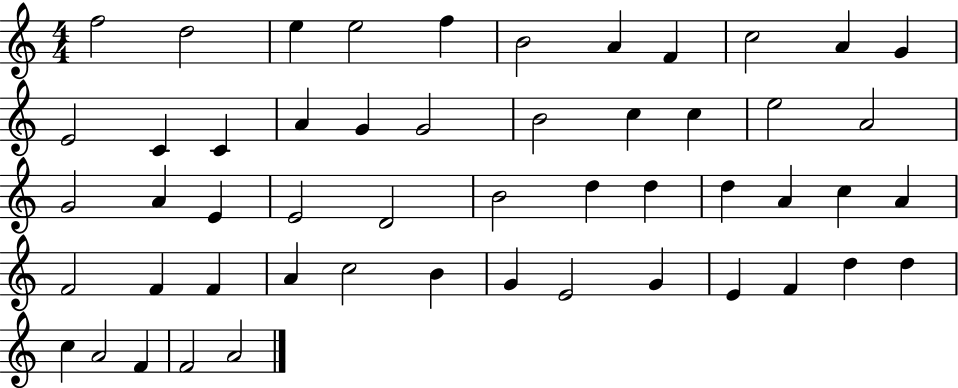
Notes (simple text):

F5/h D5/h E5/q E5/h F5/q B4/h A4/q F4/q C5/h A4/q G4/q E4/h C4/q C4/q A4/q G4/q G4/h B4/h C5/q C5/q E5/h A4/h G4/h A4/q E4/q E4/h D4/h B4/h D5/q D5/q D5/q A4/q C5/q A4/q F4/h F4/q F4/q A4/q C5/h B4/q G4/q E4/h G4/q E4/q F4/q D5/q D5/q C5/q A4/h F4/q F4/h A4/h